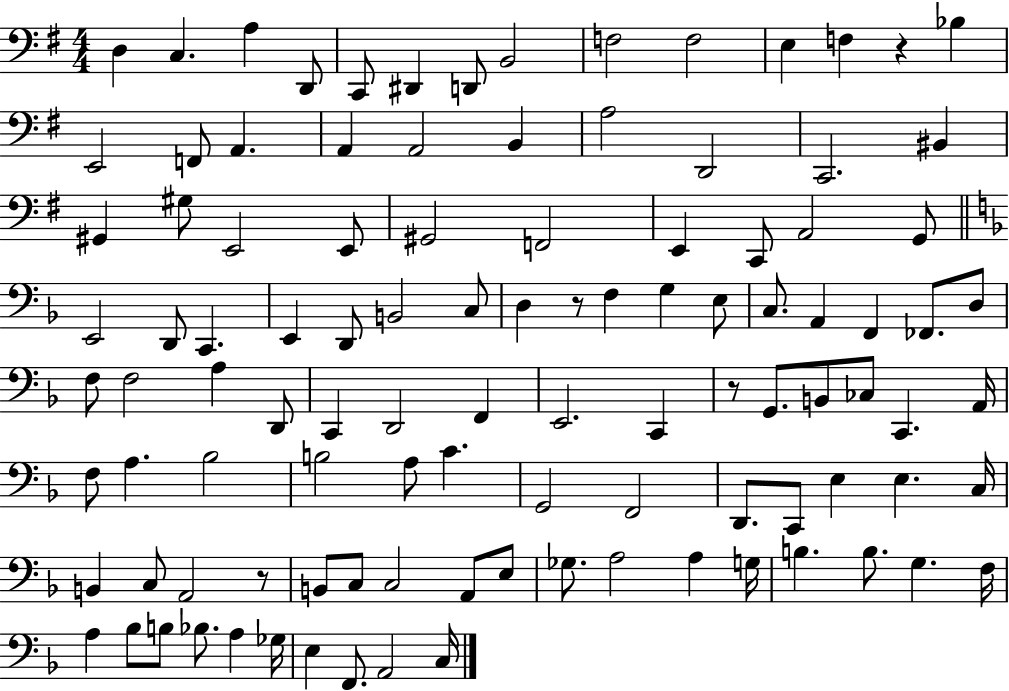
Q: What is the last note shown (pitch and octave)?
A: C3